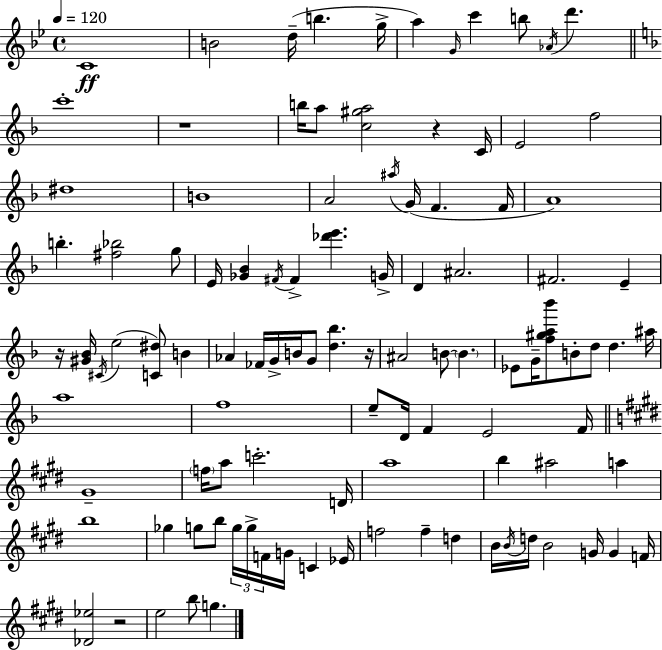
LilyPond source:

{
  \clef treble
  \time 4/4
  \defaultTimeSignature
  \key bes \major
  \tempo 4 = 120
  c'1\ff | b'2 d''16--( b''4. g''16-> | a''4) \grace { g'16 } c'''4 b''8 \acciaccatura { aes'16 } d'''4. | \bar "||" \break \key d \minor c'''1-. | r1 | b''16 a''8 <c'' gis'' a''>2 r4 c'16 | e'2 f''2 | \break dis''1 | b'1 | a'2 \acciaccatura { ais''16 }( g'16 f'4. f'16 | a'1) | \break b''4.-. <fis'' bes''>2 g''8 | e'16 <ges' bes'>4 \acciaccatura { fis'16 } fis'4-> <des''' e'''>4. g'16-> | d'4 ais'2. | fis'2. e'4-- | \break r16 <gis' bes'>16 \acciaccatura { cis'16 }( e''2 <c' dis''>8) b'4 | aes'4 fes'16 g'16-> b'16 g'8 <d'' bes''>4. r16 | ais'2 b'8~ \parenthesize b'4. | ees'8 g'16-- <f'' gis'' a'' bes'''>8 b'8-. d''8 d''4. ais''16 | \break a''1 | f''1 | e''8-- d'16 f'4 e'2 f'16 | \bar "||" \break \key e \major gis'1-- | \parenthesize f''16 a''8 c'''2.-. d'16 | a''1 | b''4 ais''2 a''4 | \break b''1 | ges''4 g''8 b''8 \tuplet 3/2 { g''16 g''16-> f'16 } g'16 c'4 ees'16 | f''2 f''4-- d''4 | b'16 \acciaccatura { b'16 } d''16 b'2 g'16 g'4 f'16 | \break <des' ees''>2 r2 | e''2 b''8 g''4. | \bar "|."
}